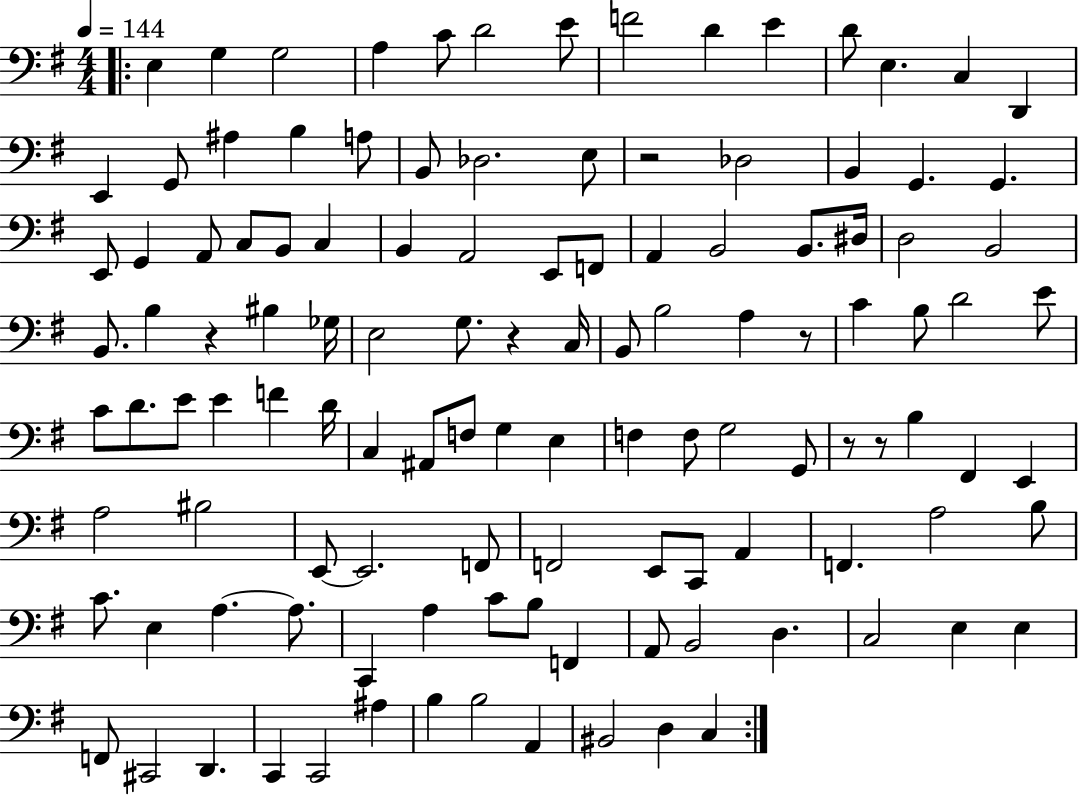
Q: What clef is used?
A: bass